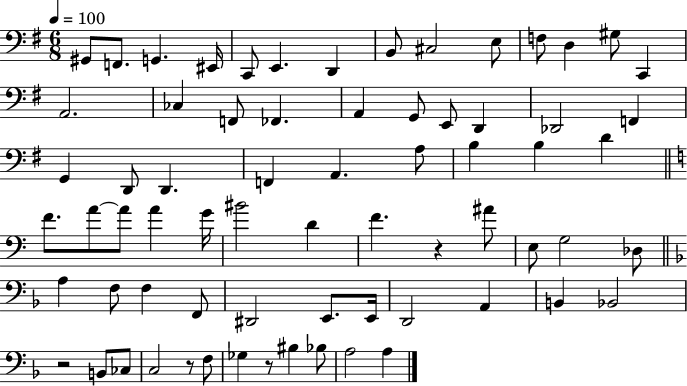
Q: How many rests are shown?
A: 4